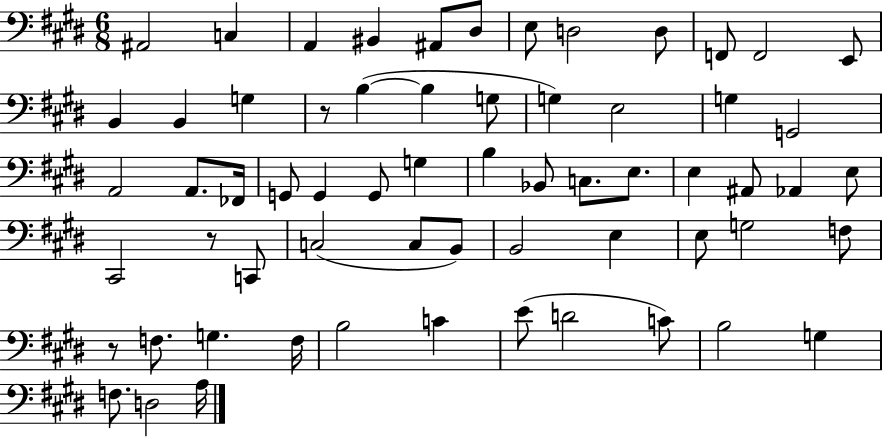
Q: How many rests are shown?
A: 3